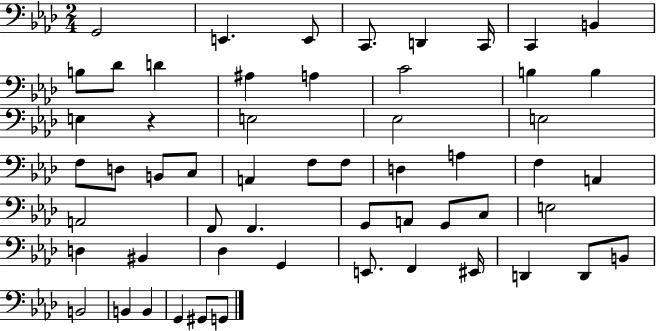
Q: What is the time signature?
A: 2/4